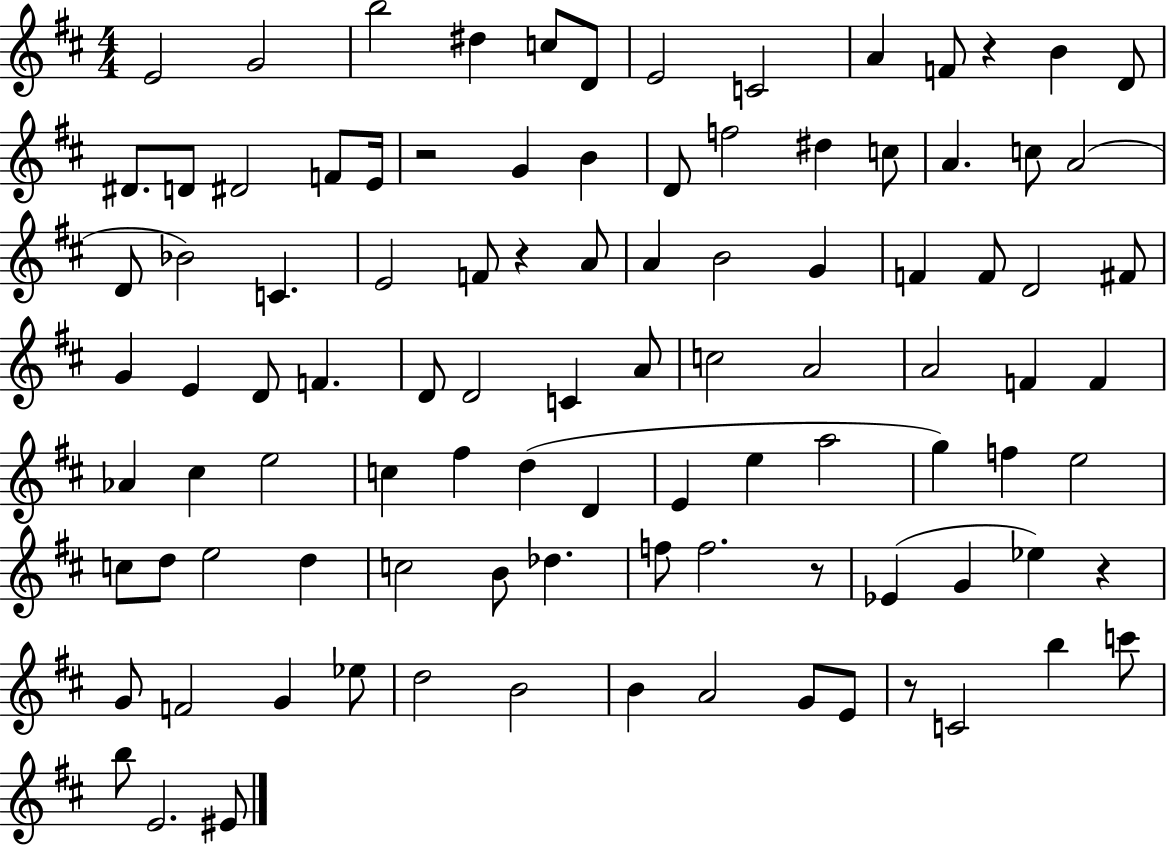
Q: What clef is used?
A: treble